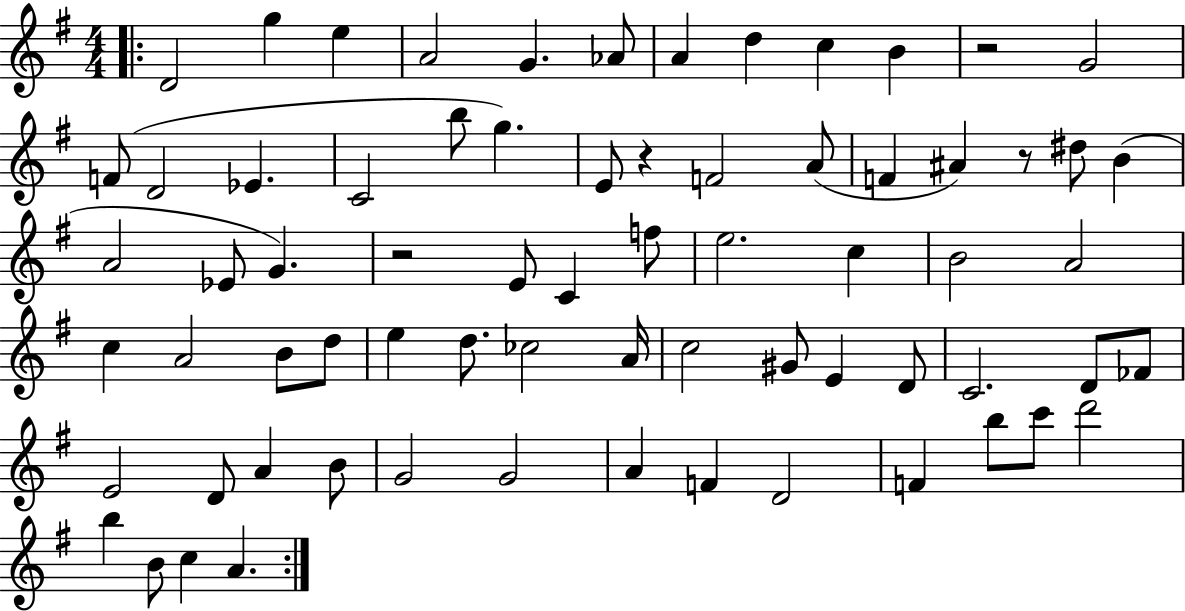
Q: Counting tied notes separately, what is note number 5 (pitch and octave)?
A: G4